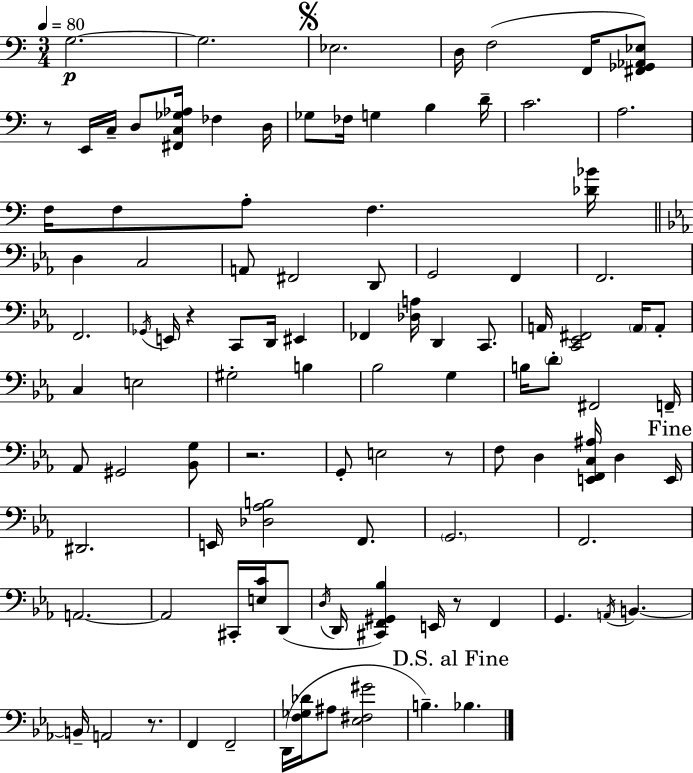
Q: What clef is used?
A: bass